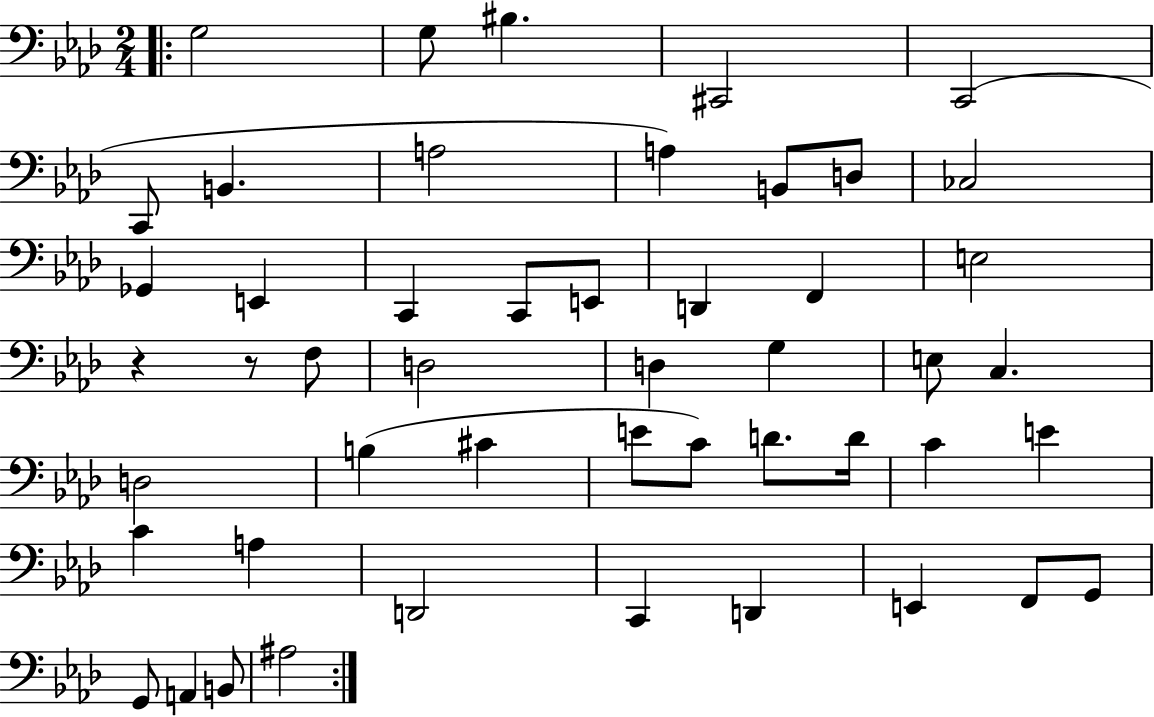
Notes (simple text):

G3/h G3/e B#3/q. C#2/h C2/h C2/e B2/q. A3/h A3/q B2/e D3/e Cb3/h Gb2/q E2/q C2/q C2/e E2/e D2/q F2/q E3/h R/q R/e F3/e D3/h D3/q G3/q E3/e C3/q. D3/h B3/q C#4/q E4/e C4/e D4/e. D4/s C4/q E4/q C4/q A3/q D2/h C2/q D2/q E2/q F2/e G2/e G2/e A2/q B2/e A#3/h